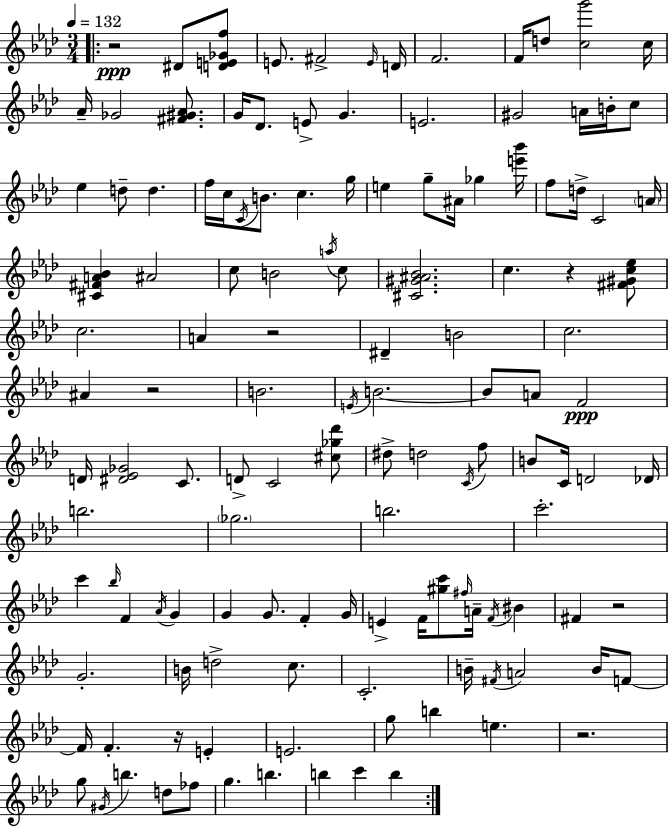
X:1
T:
M:3/4
L:1/8
Q:1/4=132
K:Ab
|: !ppp!z4 ^D [=D=E_Gf] | =E3/2 !accent!^F4 {=E/2} =D/2 | F6 | F/2 =d [cg']4 c/2 |
!tenuto!A/2 _G4 [^F^GA]3/2 | G/2 D3/2 !accent!=E G3 | =E6 | ^G4 =A/2 .=B/2 c |
e2 !tenuto!=d =d3 | f/2 c/2 {/C/2} =B3/2 c3 g/2 | =e2 !tenuto!g ^A/2 _g2 [=e'b']/2 | f !accent!=d/2 C4 =A/2 |
[^C^F=AB]2 ^A4 | c =B4 {/=a/2} c | [^C^G^AB]6 | c3 z2 [^F^Gce] |
c6 | =A2 z4 | !tenuto!^D2 =B4 | c6 |
^A2 z4 | =B6 | {/=E/2} =B6- | =B =A !ppp!F4 |
=D/2 [^DE_G]4 C3/2 | !accent!=D C4 [^c_g_d'] | !accent!^d =d4 {/C/2} f | =B C/2 =D4 _D/2 |
=b6 | _g6 | =b6 | .c'6 |
c'2 {b/2} F2 {/A/2} G2 | G2 G3/2 .F2 G/2 | !accent!=E2 F/2 [^gc'] {^f/2} !tenuto!=A/2 {/=F/2} ^B2 | ^F2 z4 |
.G6 | =B/2 !accent!=d4 c3/2 | .C6 | !tenuto!=B/2 {/^F/2} =A4 =B/2 =F- |
F/2 .F3 z/2 .=E2 | =E6 | g =b2 =e3 | z6 |
g {/^G/2} =b3 =d _f | g3 =b3 | =b2 c'2 =b2 :|